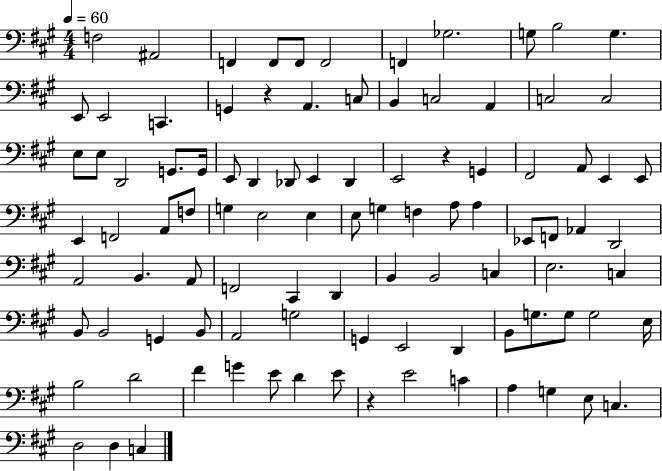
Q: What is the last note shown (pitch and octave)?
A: C3